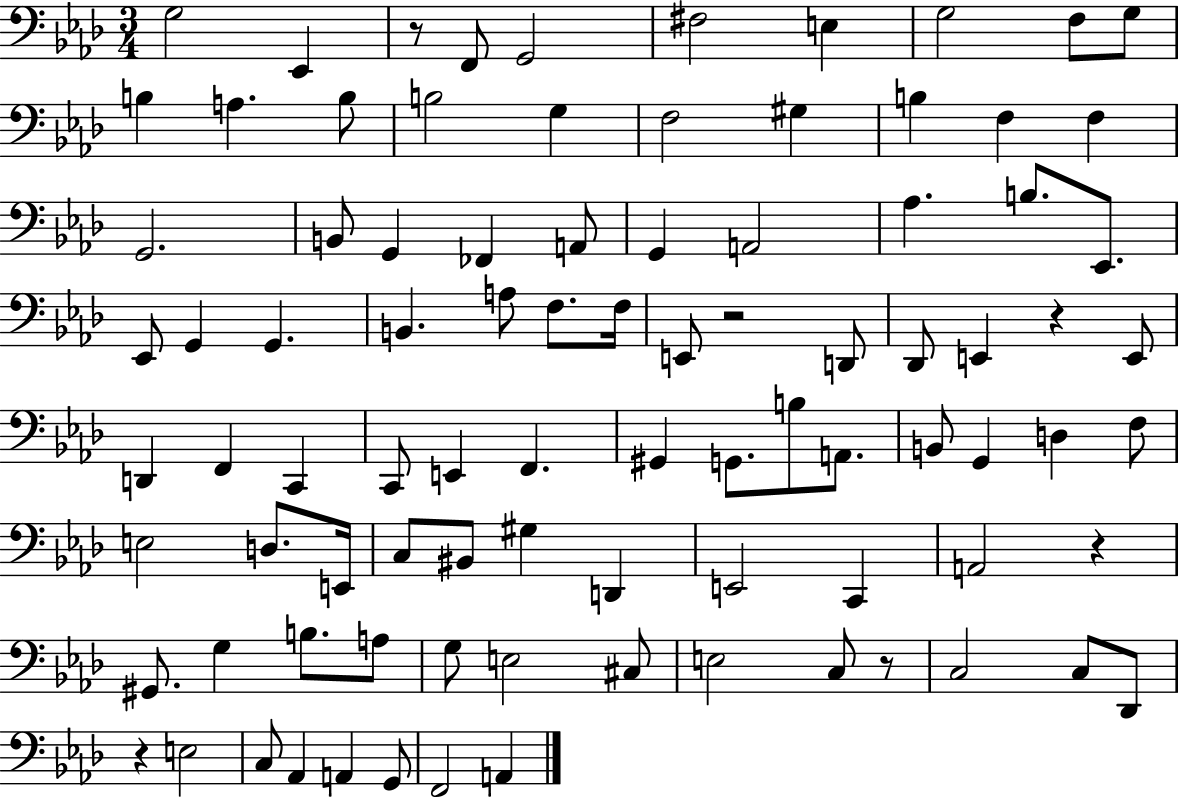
X:1
T:
M:3/4
L:1/8
K:Ab clef=bass
G,4 E,,2 | z F,, G,,4 | ^F,4 =E,2 | G,4 F, G, |
=B,2 =A,3 =B, | =B,4 G,2 | F,4 ^G,2 | =B,2 F,2 F,2 |
G,,6 | =B,, G,,2 _F,,2 =A,, | G,,2 =A,,4 | A,3 =B,3/2 E,,3/2 |
E,, G,,2 G,,3 | =B,,3 =A, F,3/2 F,/2 | =E,, z4 =D,, | D,, =E,,2 z2 =E,, |
=D,,2 F,,2 C,,2 | C,, =E,,2 F,,3 | ^G,,2 =G,,3/2 =B, =A,,3/2 | =B,, G,,2 =D,2 F, |
=E,4 =D,3/2 =E,,/2 | C, ^B,, ^G,2 =D,,2 | =E,,4 C,,2 | =A,,4 z2 |
^G,,3/2 =G,2 =B,3/2 =A, | G, =E,4 ^C, | =E,4 C, z | C,4 C, D,, |
z2 =E,4 | C, A,,2 =A,,2 G,, | F,,4 =A,,2 |]